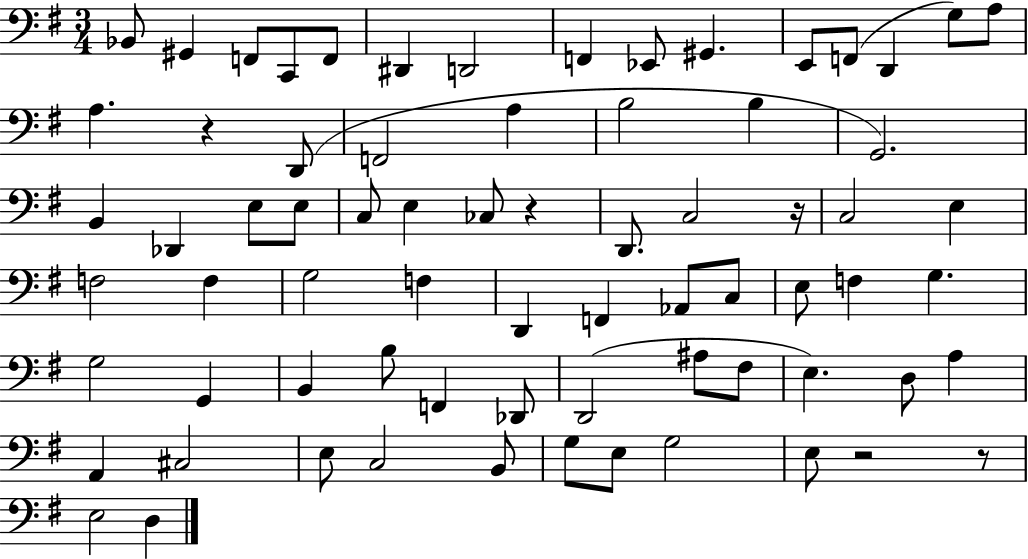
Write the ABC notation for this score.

X:1
T:
M:3/4
L:1/8
K:G clef=bass
_B,, ^G,,2 =F,, C,, =F,, | ^D,,2 =D,,4 | =F,,2 _E,, ^G,,3 | E,, (=F,, D,,2 G,) A, |
A,3 z2 (D,, | =F,,4 A,2 | B,4 B,2 | G,,6) |
B,,2 _D,,2 E, E, | C, E,2 _C, z2 | D,,3/2 C,4 z/2 | C,4 E,2 |
=F,4 =F,2 | G,4 =F,2 | D,,2 =F,,2 _A,, C, | E, =F,2 G,3 |
G,4 G,,2 | B,,2 B, =F,,2 _D,, | (D,,4 ^A, F, | E,3) D, A,2 |
A,,2 ^C,4 | E, C,4 B,, | G, E, G,4 | E, z4 z |
E,4 D,2 |]